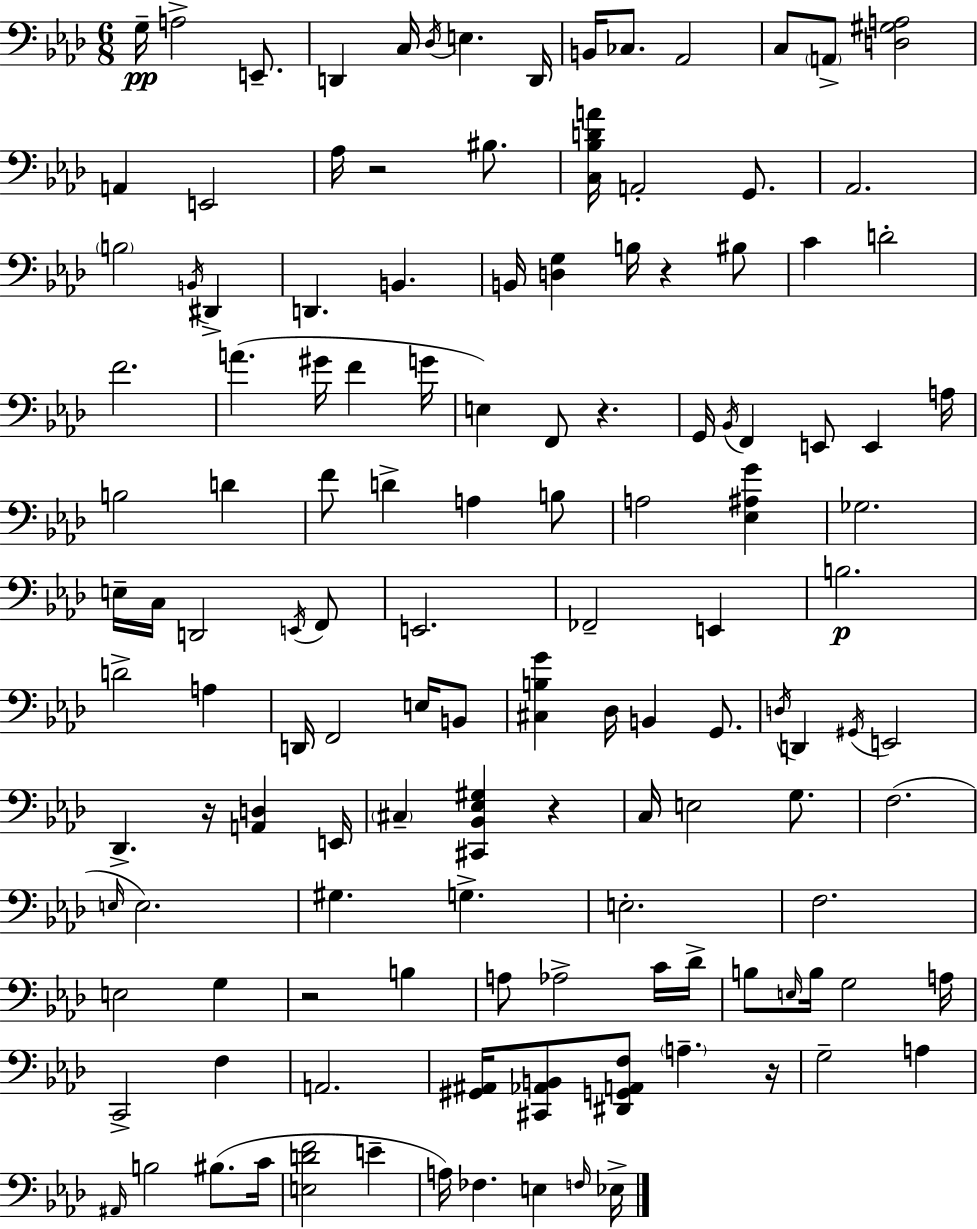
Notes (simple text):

G3/s A3/h E2/e. D2/q C3/s {Db3/s} E3/q. D2/s B2/s Cb3/e. Ab2/h C3/e A2/e [D3,G#3,A3]/h A2/q E2/h Ab3/s R/h B#3/e. [C3,Bb3,D4,A4]/s A2/h G2/e. Ab2/h. B3/h {B2/s} D#2/q D2/q. B2/q. B2/s [D3,G3]/q B3/s R/q B#3/e C4/q D4/h F4/h. A4/q. G#4/s F4/q G4/s E3/q F2/e R/q. G2/s {Bb2/s} F2/q E2/e E2/q A3/s B3/h D4/q F4/e D4/q A3/q B3/e A3/h [Eb3,A#3,G4]/q Gb3/h. E3/s C3/s D2/h {E2/s} F2/e E2/h. Fb2/h E2/q B3/h. D4/h A3/q D2/s F2/h E3/s B2/e [C#3,B3,G4]/q Db3/s B2/q G2/e. {D3/s} D2/q {G#2/s} E2/h Db2/q. R/s [A2,D3]/q E2/s C#3/q [C#2,Bb2,Eb3,G#3]/q R/q C3/s E3/h G3/e. F3/h. {E3/s} E3/h. G#3/q. G3/q. E3/h. F3/h. E3/h G3/q R/h B3/q A3/e Ab3/h C4/s Db4/s B3/e {E3/s} B3/s G3/h A3/s C2/h F3/q A2/h. [G#2,A#2]/s [C#2,Ab2,B2]/e [D#2,G2,A2,F3]/e A3/q. R/s G3/h A3/q {A#2/s} B3/h B#3/e. C4/s [E3,D4,F4]/h E4/q A3/s Fb3/q. E3/q {F3/s} Eb3/s